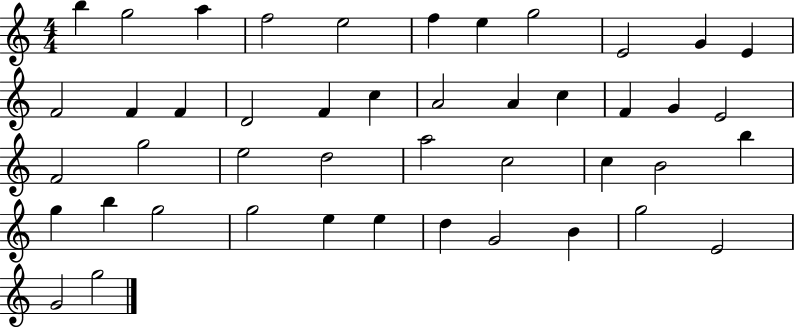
{
  \clef treble
  \numericTimeSignature
  \time 4/4
  \key c \major
  b''4 g''2 a''4 | f''2 e''2 | f''4 e''4 g''2 | e'2 g'4 e'4 | \break f'2 f'4 f'4 | d'2 f'4 c''4 | a'2 a'4 c''4 | f'4 g'4 e'2 | \break f'2 g''2 | e''2 d''2 | a''2 c''2 | c''4 b'2 b''4 | \break g''4 b''4 g''2 | g''2 e''4 e''4 | d''4 g'2 b'4 | g''2 e'2 | \break g'2 g''2 | \bar "|."
}